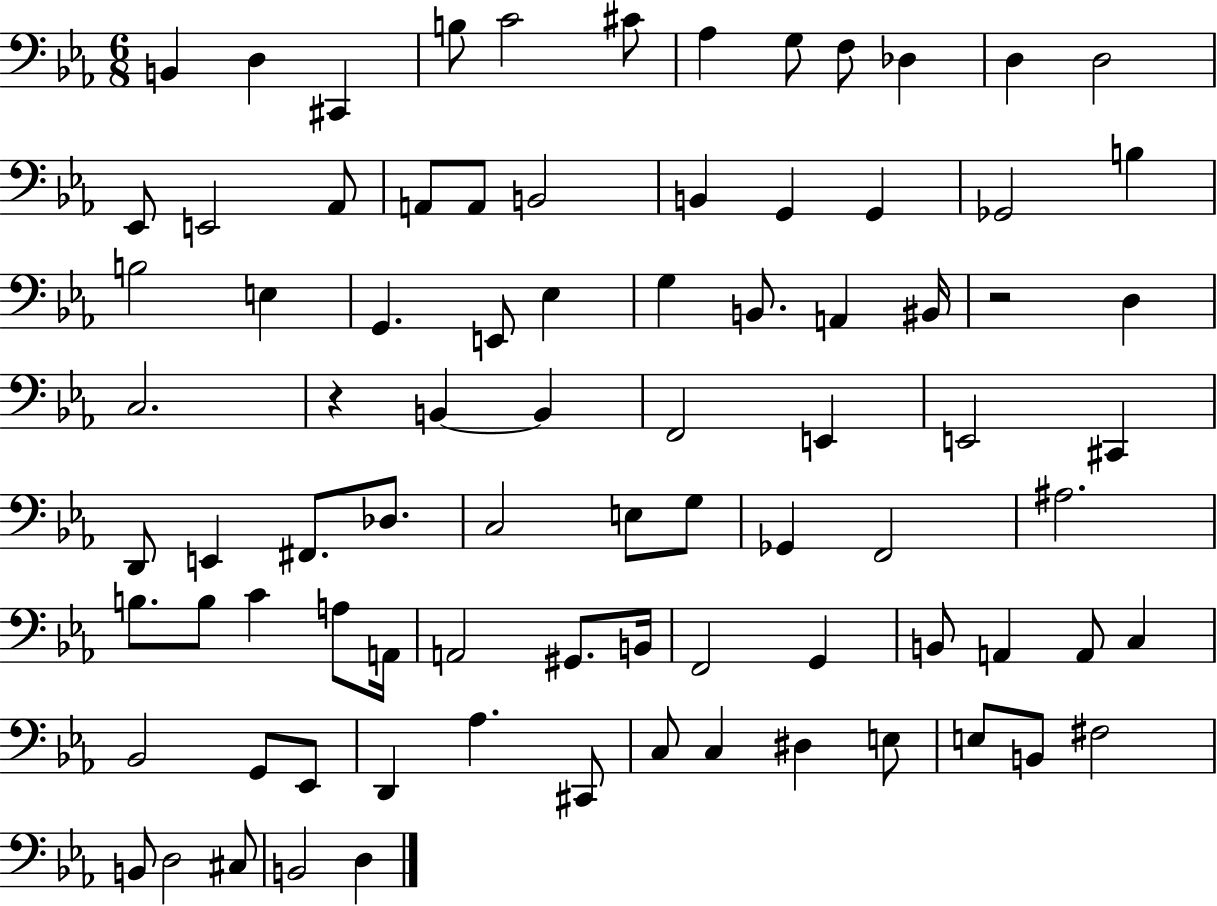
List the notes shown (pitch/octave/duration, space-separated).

B2/q D3/q C#2/q B3/e C4/h C#4/e Ab3/q G3/e F3/e Db3/q D3/q D3/h Eb2/e E2/h Ab2/e A2/e A2/e B2/h B2/q G2/q G2/q Gb2/h B3/q B3/h E3/q G2/q. E2/e Eb3/q G3/q B2/e. A2/q B#2/s R/h D3/q C3/h. R/q B2/q B2/q F2/h E2/q E2/h C#2/q D2/e E2/q F#2/e. Db3/e. C3/h E3/e G3/e Gb2/q F2/h A#3/h. B3/e. B3/e C4/q A3/e A2/s A2/h G#2/e. B2/s F2/h G2/q B2/e A2/q A2/e C3/q Bb2/h G2/e Eb2/e D2/q Ab3/q. C#2/e C3/e C3/q D#3/q E3/e E3/e B2/e F#3/h B2/e D3/h C#3/e B2/h D3/q